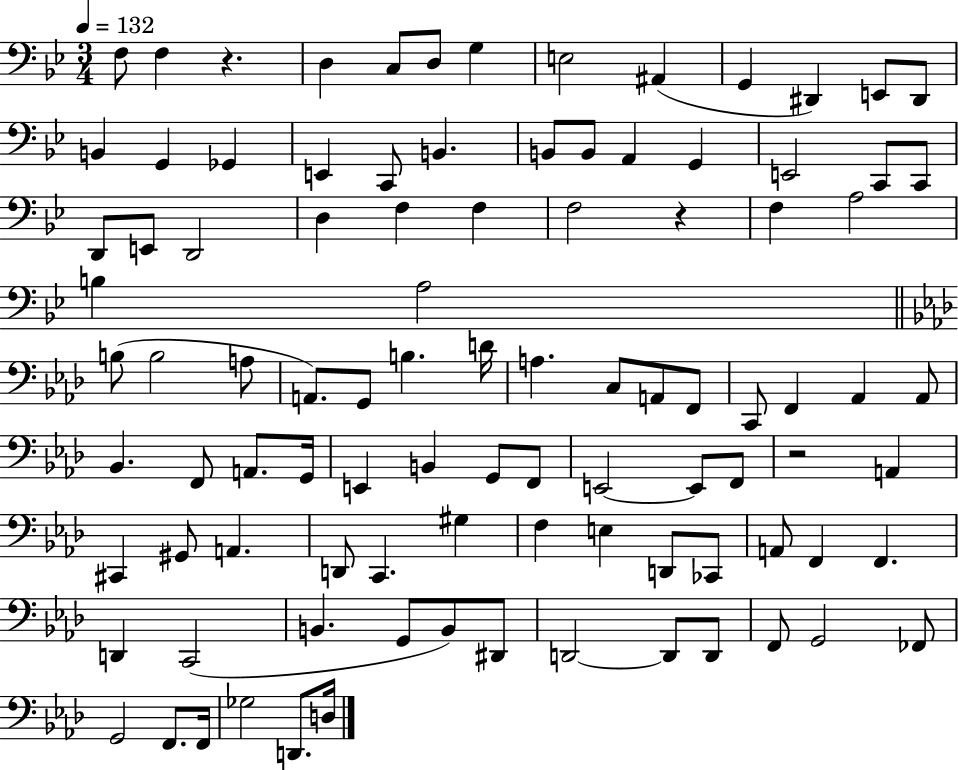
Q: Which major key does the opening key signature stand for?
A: Bb major